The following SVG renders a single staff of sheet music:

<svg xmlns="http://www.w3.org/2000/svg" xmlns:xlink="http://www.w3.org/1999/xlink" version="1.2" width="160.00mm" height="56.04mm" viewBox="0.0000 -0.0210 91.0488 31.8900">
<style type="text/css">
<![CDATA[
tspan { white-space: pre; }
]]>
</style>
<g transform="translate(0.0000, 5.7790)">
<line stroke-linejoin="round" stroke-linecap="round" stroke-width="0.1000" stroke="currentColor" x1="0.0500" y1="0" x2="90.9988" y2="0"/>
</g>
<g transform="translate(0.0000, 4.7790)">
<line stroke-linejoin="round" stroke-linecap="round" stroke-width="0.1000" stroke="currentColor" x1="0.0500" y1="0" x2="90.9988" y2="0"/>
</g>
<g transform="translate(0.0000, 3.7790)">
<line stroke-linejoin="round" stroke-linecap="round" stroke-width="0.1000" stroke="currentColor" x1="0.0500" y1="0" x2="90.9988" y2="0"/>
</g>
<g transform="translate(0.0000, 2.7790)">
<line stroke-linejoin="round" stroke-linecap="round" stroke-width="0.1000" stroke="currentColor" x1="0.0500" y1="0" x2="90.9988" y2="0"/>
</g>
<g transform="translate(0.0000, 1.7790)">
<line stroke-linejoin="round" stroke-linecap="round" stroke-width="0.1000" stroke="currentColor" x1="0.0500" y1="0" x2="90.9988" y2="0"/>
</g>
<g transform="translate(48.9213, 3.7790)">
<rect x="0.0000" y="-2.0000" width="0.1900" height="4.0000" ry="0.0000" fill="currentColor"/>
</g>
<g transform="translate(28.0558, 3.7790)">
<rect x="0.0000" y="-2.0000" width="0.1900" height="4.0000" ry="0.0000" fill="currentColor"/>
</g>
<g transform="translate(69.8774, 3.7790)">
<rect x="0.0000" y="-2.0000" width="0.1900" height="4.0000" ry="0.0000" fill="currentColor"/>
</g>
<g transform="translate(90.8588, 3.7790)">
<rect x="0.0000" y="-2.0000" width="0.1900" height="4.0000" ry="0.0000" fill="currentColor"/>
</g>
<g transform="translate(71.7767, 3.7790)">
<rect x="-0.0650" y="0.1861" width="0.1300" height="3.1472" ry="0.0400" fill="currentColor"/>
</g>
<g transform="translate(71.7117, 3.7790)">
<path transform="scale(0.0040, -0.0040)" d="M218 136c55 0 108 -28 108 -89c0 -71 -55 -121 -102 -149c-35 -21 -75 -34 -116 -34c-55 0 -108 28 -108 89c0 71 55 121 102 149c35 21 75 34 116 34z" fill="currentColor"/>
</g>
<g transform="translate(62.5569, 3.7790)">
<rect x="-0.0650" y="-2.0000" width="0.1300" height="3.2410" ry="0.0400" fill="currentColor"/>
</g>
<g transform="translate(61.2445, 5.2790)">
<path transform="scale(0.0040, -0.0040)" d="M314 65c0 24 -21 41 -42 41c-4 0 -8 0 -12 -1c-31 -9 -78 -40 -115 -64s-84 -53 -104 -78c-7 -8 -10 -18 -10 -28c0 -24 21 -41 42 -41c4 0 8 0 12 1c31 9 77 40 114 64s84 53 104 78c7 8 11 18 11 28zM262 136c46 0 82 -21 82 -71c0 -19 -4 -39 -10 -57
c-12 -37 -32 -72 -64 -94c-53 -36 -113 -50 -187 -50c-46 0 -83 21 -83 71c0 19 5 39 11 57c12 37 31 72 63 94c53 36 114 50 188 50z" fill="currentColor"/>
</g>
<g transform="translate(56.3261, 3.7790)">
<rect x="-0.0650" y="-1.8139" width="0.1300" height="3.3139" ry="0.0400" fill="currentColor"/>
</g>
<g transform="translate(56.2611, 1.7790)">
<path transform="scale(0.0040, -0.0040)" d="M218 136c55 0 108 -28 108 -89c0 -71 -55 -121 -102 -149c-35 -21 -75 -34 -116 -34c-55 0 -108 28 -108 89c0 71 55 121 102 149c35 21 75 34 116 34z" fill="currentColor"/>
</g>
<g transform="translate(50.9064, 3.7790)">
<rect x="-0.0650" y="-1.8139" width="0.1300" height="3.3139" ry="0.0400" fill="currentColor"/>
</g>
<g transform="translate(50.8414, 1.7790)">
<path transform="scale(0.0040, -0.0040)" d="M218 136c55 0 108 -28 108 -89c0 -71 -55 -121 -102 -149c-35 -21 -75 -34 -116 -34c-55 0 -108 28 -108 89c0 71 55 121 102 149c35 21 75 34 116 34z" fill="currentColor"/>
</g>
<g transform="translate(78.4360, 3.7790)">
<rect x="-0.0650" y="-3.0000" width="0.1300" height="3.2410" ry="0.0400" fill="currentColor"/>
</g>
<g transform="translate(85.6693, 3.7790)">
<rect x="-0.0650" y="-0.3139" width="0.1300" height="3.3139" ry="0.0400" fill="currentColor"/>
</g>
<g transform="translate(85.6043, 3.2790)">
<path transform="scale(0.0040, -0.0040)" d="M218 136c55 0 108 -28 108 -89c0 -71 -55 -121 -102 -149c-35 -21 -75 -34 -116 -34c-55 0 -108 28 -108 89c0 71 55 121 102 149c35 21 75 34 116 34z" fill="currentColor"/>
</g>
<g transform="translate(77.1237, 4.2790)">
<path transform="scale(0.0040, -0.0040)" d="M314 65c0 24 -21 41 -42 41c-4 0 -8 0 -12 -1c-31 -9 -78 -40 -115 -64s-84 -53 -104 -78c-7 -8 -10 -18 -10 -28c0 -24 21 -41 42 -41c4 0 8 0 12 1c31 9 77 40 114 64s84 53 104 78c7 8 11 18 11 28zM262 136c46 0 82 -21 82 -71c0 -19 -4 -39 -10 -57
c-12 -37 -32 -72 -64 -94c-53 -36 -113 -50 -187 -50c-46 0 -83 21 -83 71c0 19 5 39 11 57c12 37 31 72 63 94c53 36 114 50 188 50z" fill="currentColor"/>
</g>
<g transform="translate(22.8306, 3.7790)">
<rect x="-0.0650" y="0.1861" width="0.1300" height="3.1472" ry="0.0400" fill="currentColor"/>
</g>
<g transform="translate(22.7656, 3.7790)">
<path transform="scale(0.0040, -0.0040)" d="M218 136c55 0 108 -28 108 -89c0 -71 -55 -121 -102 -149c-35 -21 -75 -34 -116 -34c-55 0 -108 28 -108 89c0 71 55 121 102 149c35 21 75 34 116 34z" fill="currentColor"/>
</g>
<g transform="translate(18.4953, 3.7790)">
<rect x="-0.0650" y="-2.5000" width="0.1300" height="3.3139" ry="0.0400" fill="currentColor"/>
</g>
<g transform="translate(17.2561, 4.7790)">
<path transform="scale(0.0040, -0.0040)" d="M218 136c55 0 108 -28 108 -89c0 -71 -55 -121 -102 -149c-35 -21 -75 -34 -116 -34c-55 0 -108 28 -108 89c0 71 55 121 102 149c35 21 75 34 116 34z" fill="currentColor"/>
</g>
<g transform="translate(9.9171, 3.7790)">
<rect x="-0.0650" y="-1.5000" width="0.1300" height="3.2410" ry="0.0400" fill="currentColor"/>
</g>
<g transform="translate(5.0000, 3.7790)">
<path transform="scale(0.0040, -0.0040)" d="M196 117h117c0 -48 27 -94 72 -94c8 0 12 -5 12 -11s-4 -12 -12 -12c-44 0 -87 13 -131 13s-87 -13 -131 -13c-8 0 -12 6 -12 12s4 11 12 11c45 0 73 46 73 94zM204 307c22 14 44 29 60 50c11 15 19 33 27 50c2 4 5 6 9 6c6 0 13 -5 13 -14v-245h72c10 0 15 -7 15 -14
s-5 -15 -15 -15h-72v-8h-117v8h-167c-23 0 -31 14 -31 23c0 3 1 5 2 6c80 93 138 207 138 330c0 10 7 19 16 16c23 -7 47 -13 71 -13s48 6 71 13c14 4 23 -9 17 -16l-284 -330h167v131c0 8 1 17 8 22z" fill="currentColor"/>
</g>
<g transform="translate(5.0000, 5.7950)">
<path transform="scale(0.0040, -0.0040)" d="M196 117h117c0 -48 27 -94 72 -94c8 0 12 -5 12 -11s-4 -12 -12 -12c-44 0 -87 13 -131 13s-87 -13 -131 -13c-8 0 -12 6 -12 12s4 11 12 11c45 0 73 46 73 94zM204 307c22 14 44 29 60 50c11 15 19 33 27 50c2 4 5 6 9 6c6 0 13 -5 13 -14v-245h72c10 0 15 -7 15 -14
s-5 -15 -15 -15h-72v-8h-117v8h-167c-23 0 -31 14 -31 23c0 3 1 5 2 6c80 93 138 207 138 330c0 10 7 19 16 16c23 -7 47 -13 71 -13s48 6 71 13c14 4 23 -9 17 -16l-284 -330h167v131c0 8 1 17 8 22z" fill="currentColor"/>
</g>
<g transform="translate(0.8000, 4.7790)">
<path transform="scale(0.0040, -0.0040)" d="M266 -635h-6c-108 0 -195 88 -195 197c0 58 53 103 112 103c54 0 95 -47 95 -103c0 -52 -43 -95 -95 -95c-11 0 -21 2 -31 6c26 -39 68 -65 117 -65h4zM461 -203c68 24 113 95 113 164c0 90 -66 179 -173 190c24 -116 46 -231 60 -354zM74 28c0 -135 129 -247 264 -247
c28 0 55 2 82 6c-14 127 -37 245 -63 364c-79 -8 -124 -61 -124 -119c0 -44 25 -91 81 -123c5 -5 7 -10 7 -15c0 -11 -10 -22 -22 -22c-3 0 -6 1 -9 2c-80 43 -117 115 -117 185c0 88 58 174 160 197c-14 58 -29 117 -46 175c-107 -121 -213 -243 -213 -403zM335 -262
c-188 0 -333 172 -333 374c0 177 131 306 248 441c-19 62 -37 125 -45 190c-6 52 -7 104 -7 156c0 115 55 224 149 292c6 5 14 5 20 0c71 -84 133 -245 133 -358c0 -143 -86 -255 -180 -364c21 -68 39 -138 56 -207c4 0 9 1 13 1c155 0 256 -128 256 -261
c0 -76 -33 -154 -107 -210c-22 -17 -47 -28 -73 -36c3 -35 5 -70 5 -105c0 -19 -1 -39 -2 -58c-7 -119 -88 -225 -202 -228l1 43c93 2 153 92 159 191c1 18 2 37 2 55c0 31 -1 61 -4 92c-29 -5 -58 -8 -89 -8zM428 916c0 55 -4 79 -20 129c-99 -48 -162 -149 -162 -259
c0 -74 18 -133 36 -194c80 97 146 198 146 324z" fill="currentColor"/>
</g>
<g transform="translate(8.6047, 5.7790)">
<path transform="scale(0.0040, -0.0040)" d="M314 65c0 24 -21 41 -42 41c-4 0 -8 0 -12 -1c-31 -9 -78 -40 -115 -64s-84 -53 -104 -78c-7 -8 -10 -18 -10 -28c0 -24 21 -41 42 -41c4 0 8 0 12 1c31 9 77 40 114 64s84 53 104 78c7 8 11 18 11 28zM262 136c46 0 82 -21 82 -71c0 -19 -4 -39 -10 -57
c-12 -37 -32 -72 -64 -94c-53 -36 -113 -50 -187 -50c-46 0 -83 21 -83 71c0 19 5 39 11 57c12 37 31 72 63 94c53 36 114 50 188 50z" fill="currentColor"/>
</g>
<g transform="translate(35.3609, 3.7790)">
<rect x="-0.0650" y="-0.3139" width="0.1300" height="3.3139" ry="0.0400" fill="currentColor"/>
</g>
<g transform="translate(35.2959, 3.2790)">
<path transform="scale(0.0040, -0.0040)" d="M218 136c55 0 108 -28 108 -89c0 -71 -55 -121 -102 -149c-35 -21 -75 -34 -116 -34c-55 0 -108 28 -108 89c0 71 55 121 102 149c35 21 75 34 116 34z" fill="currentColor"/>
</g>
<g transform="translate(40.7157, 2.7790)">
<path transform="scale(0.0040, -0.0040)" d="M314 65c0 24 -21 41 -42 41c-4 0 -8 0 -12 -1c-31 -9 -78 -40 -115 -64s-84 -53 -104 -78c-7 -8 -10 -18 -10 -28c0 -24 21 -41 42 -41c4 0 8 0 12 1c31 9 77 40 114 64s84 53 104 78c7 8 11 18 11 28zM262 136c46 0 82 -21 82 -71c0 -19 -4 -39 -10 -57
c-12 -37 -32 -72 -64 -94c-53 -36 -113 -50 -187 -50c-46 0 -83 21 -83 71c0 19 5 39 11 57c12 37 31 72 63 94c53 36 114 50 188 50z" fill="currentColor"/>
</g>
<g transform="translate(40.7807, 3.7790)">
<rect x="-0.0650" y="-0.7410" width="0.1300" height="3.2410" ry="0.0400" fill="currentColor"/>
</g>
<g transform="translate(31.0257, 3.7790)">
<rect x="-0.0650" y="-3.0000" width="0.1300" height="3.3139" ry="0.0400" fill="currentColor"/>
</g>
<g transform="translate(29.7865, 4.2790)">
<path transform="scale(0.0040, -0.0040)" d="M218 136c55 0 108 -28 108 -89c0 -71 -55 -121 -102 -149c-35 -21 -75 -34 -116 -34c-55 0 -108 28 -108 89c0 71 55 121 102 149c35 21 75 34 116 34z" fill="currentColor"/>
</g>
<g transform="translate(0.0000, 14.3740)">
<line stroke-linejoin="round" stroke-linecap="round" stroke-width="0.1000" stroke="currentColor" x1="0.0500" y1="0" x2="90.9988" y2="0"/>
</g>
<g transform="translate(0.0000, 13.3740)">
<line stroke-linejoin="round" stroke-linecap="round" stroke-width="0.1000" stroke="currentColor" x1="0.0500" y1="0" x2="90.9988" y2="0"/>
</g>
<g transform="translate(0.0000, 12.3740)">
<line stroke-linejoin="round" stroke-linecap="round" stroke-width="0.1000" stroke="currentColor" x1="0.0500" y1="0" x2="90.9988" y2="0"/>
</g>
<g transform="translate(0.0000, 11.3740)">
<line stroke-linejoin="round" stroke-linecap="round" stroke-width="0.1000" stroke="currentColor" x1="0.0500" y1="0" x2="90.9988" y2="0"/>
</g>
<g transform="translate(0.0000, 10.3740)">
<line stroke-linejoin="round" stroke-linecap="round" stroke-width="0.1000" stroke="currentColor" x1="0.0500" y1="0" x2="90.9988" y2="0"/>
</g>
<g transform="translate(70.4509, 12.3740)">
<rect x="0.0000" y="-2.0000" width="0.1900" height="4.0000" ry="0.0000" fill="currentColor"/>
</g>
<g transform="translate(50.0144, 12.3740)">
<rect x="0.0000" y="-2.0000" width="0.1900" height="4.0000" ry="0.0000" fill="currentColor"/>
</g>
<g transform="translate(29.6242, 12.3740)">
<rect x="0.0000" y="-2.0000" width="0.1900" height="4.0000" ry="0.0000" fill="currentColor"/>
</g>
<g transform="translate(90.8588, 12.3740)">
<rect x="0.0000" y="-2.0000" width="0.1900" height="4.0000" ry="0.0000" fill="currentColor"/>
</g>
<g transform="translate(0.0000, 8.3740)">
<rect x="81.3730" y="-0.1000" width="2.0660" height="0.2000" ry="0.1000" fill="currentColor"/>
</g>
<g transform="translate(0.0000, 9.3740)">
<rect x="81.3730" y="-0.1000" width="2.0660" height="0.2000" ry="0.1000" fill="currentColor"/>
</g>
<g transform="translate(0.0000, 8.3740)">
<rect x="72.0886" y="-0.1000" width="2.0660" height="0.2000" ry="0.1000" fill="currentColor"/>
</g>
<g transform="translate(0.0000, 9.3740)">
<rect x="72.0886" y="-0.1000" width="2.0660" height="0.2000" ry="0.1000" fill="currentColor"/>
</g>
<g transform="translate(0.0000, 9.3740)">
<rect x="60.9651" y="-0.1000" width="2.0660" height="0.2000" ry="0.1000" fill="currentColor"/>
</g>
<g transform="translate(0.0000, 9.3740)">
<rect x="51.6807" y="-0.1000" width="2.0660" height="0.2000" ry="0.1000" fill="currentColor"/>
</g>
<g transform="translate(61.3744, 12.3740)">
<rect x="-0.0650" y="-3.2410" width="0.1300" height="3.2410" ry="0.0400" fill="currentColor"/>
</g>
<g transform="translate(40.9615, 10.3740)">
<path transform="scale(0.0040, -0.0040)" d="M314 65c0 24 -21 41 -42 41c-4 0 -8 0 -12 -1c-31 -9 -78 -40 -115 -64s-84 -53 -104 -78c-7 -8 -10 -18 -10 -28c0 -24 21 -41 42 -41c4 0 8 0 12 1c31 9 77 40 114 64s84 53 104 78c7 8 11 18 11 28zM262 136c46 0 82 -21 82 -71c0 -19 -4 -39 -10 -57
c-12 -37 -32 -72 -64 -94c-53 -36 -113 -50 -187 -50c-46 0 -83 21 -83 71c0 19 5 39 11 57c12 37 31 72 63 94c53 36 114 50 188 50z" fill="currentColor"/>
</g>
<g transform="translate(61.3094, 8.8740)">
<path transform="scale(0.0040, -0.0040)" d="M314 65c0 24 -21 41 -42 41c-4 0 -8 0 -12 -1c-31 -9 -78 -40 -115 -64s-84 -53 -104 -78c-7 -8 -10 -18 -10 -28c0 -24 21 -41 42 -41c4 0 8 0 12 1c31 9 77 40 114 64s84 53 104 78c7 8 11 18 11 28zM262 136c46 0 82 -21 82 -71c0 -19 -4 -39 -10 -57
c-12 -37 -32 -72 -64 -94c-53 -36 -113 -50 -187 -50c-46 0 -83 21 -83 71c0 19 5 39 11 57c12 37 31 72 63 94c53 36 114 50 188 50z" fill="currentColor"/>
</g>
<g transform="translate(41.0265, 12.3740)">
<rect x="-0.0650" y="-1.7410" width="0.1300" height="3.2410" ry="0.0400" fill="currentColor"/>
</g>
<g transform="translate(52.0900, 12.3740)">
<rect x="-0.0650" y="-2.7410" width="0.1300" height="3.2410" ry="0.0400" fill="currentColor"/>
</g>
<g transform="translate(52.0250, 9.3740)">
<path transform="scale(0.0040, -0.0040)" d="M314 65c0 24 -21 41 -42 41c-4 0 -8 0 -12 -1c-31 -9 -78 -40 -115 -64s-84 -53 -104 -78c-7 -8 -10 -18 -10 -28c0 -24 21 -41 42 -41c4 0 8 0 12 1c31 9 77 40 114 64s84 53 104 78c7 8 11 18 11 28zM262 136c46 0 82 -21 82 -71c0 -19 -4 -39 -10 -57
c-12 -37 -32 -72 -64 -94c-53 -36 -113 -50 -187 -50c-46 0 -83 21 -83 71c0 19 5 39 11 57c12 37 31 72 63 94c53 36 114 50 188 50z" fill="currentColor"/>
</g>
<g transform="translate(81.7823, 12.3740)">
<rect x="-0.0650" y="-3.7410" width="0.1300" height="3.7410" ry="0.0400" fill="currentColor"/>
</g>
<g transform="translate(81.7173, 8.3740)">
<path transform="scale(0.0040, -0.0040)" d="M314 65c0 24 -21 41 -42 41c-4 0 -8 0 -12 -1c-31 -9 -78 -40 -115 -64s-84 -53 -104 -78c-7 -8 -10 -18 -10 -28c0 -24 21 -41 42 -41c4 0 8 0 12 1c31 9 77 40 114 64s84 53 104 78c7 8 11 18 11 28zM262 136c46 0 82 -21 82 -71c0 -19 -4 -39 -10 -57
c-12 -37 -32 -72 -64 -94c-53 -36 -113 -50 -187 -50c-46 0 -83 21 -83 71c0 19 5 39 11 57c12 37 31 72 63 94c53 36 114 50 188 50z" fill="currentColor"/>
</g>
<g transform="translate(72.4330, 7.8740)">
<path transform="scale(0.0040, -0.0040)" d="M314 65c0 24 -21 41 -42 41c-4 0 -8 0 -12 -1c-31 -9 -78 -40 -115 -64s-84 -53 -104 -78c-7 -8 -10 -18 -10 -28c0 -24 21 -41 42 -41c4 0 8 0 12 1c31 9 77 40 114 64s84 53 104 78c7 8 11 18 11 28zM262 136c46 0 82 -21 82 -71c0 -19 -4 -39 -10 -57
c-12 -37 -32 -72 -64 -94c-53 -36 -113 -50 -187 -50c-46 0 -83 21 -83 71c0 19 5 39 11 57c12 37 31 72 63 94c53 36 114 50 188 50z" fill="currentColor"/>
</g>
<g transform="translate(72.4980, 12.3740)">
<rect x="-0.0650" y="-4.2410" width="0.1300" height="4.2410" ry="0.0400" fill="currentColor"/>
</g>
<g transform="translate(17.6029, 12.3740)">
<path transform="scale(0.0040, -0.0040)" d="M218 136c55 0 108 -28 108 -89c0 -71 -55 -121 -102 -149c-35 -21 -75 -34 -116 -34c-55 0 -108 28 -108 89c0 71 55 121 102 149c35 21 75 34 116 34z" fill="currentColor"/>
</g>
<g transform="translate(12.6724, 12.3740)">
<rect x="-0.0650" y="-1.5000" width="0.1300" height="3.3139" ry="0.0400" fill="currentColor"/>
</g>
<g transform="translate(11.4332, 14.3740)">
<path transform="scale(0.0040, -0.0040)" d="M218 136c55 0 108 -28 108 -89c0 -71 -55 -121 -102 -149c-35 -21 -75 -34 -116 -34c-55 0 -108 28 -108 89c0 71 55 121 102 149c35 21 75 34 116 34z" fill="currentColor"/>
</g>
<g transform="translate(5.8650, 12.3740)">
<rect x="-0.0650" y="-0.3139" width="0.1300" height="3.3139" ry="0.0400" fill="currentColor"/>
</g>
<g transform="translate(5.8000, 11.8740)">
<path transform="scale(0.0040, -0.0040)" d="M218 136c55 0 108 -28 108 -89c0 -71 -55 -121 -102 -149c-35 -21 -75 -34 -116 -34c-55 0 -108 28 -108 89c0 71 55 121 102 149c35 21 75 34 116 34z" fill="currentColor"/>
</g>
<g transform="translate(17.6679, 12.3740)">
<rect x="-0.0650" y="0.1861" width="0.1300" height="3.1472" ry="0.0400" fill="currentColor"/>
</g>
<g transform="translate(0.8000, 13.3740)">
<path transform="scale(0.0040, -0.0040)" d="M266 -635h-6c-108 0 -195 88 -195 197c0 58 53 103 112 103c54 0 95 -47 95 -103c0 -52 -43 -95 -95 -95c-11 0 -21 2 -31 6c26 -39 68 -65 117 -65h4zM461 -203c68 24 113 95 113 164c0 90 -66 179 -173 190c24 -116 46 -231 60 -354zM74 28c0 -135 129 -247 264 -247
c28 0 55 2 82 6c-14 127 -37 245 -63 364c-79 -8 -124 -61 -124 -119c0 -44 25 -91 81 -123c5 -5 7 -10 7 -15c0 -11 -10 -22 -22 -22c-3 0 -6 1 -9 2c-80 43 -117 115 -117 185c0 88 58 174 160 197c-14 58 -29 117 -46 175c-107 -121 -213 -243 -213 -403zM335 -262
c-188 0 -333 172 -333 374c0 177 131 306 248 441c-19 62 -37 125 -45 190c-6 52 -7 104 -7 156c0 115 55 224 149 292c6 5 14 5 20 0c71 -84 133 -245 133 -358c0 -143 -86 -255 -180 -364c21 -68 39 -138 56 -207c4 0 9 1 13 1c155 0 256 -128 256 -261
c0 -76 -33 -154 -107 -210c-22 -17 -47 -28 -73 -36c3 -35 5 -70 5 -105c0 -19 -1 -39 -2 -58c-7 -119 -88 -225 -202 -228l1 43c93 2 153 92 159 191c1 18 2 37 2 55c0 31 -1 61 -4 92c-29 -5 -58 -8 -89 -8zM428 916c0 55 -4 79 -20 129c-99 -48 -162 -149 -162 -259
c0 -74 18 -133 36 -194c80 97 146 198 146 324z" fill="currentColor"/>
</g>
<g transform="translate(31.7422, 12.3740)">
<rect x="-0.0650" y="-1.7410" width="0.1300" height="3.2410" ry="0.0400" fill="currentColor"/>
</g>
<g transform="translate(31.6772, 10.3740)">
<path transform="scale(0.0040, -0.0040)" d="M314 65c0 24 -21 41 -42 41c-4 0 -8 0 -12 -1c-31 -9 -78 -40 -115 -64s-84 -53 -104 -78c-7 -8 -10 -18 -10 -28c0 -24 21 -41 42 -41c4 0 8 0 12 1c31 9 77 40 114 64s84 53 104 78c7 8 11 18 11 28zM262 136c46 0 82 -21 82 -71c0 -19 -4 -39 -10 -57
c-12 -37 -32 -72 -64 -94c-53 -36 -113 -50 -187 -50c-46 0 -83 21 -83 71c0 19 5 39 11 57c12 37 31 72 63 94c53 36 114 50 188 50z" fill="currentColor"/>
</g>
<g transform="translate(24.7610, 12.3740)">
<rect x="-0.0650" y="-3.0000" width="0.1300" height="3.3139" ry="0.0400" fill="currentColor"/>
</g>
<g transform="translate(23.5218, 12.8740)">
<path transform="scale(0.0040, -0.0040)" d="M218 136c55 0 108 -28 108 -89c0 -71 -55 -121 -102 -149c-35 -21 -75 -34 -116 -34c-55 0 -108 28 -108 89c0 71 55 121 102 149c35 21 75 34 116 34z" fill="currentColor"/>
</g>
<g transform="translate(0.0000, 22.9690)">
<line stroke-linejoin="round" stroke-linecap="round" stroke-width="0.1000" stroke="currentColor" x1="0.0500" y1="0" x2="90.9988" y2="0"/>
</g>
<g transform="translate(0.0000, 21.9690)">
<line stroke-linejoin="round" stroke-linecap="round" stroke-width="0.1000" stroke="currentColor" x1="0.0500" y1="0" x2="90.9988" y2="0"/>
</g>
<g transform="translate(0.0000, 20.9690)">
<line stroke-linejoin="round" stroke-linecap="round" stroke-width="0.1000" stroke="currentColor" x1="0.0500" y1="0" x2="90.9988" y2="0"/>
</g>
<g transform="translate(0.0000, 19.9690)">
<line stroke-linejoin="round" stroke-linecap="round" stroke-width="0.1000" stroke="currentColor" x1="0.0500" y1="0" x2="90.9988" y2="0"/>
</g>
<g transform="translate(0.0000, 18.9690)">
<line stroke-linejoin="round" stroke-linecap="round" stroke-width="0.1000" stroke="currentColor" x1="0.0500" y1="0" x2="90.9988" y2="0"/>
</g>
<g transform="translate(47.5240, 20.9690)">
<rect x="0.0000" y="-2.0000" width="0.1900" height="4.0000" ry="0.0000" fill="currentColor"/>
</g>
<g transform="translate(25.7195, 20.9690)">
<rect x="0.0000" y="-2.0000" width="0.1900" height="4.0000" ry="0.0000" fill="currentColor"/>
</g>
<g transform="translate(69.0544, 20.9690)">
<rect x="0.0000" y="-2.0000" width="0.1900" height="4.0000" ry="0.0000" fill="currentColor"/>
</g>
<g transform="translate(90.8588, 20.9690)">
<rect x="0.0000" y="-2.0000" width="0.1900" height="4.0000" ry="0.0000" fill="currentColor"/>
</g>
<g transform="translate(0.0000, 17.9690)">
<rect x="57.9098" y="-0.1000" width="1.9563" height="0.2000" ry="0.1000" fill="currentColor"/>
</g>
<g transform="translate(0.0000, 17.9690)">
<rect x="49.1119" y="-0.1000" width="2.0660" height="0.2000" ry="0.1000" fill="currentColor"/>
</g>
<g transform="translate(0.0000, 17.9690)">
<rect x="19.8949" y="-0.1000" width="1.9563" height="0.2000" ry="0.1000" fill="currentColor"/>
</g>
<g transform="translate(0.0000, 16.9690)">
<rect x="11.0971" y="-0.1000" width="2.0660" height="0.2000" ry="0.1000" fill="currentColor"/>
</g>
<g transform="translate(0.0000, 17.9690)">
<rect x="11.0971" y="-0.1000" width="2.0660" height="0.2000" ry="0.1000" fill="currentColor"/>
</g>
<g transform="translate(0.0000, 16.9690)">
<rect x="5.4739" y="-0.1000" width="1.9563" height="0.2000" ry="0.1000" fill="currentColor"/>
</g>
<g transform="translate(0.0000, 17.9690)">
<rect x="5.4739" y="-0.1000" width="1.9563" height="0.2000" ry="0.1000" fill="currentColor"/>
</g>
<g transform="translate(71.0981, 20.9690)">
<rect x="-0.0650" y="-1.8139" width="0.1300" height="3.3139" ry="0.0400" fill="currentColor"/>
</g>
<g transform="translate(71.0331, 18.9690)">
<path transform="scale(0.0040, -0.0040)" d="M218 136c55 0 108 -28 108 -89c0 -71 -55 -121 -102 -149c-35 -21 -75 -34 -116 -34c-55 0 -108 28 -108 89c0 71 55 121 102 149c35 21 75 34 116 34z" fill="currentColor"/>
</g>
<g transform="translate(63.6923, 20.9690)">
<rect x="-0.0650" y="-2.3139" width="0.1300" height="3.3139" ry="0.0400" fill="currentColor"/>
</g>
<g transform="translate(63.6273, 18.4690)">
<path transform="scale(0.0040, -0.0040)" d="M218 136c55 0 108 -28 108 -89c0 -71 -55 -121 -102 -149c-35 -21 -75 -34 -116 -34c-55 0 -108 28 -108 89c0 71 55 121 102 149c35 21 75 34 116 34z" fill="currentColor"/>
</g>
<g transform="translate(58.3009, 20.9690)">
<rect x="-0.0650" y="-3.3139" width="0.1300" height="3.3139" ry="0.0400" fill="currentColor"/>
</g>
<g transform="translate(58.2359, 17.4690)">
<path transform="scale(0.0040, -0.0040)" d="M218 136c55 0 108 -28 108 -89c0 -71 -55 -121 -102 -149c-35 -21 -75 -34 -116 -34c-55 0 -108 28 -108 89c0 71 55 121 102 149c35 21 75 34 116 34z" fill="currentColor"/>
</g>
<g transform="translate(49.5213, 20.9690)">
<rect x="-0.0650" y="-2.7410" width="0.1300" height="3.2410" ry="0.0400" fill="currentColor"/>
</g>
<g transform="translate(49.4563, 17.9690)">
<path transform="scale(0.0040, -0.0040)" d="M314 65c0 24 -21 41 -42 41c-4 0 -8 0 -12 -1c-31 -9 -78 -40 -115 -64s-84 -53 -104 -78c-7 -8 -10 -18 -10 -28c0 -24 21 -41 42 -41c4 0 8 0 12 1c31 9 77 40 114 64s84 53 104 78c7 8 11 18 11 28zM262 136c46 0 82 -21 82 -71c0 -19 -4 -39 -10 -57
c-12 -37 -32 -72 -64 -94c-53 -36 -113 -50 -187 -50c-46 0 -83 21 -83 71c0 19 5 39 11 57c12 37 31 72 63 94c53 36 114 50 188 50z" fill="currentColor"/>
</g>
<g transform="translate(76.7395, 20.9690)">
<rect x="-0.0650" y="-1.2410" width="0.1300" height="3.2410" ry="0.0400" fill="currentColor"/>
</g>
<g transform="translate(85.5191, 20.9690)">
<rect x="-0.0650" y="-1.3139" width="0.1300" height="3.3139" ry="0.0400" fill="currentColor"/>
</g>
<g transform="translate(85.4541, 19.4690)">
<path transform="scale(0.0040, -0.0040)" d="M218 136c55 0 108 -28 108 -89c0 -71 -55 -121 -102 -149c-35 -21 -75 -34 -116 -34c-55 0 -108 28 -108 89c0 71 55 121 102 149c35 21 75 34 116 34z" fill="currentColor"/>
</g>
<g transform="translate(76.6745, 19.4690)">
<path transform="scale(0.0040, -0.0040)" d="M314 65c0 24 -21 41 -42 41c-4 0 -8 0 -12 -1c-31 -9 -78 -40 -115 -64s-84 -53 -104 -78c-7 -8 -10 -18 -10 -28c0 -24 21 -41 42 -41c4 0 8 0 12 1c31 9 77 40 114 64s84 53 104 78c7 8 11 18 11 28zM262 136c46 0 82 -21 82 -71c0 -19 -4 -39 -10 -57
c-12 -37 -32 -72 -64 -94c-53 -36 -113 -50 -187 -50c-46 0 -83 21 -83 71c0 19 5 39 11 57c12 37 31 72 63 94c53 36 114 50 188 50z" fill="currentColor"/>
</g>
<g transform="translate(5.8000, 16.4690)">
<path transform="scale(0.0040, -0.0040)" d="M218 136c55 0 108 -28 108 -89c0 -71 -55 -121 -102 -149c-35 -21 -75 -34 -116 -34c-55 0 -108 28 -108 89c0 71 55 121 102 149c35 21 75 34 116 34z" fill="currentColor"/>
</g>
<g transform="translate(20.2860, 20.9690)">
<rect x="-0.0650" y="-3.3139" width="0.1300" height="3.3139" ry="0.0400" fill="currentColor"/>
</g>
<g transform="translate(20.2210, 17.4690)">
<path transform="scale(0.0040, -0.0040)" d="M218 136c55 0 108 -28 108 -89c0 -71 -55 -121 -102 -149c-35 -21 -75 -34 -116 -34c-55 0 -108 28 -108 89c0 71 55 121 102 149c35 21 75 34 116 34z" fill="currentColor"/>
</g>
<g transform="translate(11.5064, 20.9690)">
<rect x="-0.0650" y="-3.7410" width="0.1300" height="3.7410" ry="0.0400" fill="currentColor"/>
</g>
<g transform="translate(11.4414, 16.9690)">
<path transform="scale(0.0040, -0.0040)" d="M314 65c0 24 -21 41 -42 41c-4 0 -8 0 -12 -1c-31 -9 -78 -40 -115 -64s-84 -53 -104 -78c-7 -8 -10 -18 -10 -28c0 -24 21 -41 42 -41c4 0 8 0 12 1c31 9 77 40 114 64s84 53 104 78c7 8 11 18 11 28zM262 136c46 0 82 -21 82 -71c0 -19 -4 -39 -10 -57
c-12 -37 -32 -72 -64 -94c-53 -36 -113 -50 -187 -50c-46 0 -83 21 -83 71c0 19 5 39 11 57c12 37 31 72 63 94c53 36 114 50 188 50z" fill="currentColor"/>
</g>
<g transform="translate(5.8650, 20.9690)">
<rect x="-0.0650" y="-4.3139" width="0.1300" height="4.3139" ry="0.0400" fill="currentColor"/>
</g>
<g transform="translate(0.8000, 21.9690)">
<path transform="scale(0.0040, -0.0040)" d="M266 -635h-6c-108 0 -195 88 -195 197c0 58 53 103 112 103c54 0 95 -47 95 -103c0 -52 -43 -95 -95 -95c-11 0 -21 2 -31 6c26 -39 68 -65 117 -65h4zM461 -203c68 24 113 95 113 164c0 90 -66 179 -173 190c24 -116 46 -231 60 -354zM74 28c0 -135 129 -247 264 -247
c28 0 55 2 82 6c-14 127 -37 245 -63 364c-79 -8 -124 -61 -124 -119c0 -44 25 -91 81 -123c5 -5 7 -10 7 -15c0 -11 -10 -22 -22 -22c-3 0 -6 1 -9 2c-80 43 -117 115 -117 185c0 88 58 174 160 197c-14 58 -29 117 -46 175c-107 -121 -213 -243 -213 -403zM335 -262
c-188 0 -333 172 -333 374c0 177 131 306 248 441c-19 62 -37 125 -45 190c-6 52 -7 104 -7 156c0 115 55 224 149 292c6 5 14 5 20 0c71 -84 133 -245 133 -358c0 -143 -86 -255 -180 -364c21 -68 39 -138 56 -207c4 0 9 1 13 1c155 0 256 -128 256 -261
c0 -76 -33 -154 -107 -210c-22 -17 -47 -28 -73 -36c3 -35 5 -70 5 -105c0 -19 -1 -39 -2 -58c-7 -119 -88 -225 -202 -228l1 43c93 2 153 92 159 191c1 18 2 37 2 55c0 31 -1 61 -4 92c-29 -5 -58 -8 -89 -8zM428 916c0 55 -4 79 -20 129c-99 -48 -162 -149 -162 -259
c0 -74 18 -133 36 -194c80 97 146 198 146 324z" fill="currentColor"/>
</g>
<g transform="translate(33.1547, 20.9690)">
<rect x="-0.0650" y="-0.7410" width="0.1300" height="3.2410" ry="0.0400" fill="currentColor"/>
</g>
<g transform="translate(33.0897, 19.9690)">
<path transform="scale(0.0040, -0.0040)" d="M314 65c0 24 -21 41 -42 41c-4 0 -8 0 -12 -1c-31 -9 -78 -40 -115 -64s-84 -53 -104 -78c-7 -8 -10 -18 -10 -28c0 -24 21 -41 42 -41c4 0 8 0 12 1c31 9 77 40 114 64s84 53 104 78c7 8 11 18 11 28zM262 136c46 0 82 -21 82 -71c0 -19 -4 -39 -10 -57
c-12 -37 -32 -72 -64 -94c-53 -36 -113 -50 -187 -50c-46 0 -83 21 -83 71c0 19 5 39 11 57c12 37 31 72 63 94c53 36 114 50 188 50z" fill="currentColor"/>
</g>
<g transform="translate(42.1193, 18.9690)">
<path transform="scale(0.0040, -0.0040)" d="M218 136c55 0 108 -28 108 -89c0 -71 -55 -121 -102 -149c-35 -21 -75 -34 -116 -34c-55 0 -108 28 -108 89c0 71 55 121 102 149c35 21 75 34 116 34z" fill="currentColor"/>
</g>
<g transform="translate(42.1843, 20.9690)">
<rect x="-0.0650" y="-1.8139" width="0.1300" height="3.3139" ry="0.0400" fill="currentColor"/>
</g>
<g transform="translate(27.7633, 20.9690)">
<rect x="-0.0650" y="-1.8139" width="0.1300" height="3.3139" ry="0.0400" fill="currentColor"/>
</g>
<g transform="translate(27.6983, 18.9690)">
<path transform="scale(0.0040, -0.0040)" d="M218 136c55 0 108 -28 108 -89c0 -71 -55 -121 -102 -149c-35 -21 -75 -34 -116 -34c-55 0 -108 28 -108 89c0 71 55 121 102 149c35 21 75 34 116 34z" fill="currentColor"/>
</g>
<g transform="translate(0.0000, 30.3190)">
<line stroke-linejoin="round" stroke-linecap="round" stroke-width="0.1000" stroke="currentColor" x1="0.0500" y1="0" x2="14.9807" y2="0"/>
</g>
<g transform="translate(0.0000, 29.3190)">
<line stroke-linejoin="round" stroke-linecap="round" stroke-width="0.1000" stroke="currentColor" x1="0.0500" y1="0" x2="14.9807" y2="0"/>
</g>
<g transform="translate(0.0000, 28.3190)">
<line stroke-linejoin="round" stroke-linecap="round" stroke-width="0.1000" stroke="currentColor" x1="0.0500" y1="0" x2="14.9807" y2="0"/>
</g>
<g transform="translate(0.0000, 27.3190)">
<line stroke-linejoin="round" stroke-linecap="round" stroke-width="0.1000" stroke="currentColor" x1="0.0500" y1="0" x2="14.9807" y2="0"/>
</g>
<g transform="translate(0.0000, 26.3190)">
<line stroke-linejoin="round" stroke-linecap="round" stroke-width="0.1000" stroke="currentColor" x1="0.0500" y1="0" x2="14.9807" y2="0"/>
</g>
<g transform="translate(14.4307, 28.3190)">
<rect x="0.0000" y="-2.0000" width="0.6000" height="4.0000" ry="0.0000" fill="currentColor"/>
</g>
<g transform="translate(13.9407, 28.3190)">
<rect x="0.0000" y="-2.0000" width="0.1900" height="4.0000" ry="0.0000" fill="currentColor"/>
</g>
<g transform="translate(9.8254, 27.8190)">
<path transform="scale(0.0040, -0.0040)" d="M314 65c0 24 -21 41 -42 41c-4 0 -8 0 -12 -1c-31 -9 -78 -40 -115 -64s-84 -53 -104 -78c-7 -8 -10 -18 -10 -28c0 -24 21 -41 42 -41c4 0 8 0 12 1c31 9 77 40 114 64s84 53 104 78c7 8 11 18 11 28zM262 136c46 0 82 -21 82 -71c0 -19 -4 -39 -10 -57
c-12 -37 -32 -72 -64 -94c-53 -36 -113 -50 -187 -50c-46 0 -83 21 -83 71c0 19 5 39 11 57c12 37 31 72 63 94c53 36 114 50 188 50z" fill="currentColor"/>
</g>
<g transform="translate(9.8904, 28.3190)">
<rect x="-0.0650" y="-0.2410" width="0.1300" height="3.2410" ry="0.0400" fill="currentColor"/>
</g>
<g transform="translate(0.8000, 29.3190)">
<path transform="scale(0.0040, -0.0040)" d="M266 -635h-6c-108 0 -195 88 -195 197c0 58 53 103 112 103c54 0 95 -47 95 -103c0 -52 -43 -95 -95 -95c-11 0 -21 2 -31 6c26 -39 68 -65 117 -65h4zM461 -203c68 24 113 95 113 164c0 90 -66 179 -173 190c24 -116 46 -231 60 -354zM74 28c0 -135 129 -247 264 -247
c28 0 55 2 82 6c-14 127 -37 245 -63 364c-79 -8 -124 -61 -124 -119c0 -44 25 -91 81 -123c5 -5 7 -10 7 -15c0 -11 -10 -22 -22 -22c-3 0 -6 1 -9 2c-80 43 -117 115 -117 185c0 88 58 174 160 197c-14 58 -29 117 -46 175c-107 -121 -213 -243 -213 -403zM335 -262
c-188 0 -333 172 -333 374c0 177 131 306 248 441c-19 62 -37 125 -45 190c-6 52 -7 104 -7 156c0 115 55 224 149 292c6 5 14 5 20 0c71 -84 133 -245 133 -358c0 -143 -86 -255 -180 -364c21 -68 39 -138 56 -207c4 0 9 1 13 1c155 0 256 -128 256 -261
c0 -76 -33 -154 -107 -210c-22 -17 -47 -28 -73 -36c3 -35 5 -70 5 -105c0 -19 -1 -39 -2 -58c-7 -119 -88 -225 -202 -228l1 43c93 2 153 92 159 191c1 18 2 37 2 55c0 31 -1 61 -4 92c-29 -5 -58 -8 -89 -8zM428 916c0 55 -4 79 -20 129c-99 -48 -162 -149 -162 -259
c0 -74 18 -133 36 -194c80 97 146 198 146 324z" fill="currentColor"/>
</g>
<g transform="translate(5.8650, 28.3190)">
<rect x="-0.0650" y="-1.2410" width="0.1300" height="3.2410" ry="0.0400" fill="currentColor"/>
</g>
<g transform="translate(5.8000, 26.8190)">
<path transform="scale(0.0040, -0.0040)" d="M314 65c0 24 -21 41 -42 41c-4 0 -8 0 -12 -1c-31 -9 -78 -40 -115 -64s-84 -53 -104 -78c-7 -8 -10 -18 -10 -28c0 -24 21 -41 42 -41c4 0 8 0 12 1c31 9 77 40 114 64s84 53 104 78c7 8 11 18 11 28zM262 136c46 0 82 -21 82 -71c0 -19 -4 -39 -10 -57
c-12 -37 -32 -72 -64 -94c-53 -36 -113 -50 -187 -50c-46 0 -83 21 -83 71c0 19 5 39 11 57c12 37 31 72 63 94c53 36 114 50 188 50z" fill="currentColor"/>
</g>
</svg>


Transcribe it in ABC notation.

X:1
T:
M:4/4
L:1/8
K:C
E4 G2 B2 | A2 c2 d4 | f2 f2 F4 | B2 A4 c2 |
c2 E2 B2 A2 | f4 f4 | a4 b4 | d'4 c'4 |
d'2 c'4 b2 | f2 d4 f2 | a4 b2 g2 | f2 e4 e2 |
e4 c4 |]